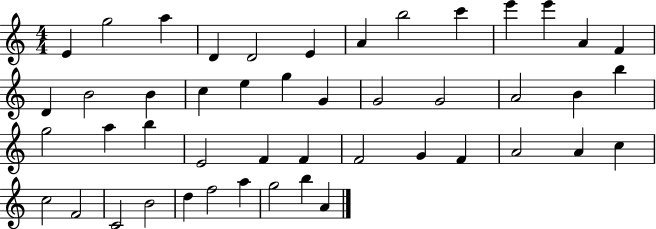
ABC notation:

X:1
T:
M:4/4
L:1/8
K:C
E2 g4 a2 | D2 D4 E2 | A2 b4 c'2 | e'2 e'2 A2 F2 |
D2 B4 B2 | c2 e2 g2 G2 | G4 G4 | A4 B2 b2 |
g4 a2 b2 | E4 F2 F2 | F4 G2 F2 | A4 A2 c2 |
c4 F4 | C4 B4 | d2 f4 a2 | g4 b2 A2 |]